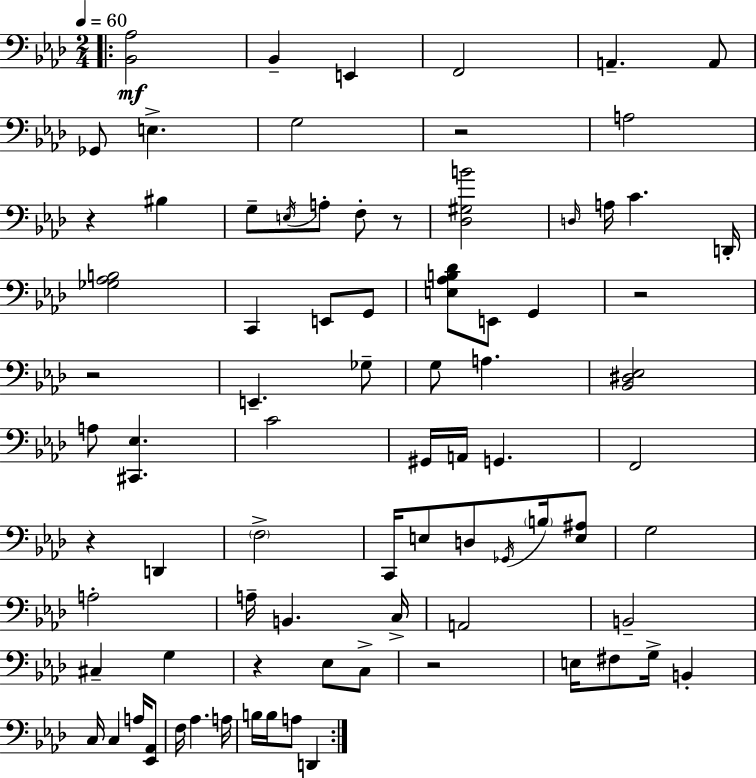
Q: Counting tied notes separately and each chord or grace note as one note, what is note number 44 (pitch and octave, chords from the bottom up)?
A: D3